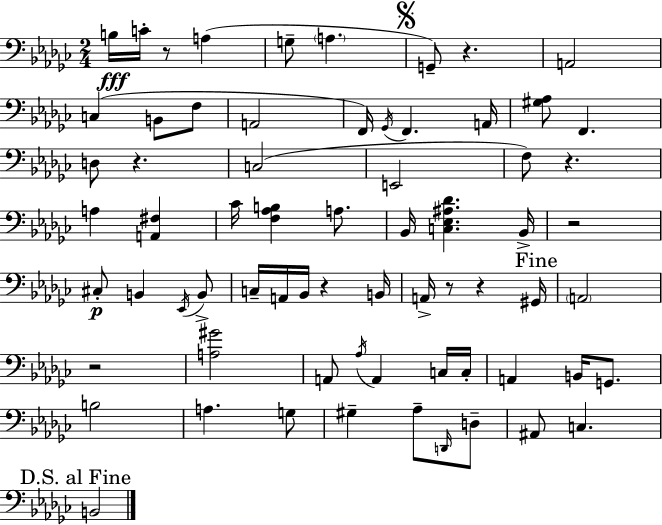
X:1
T:
M:2/4
L:1/8
K:Ebm clef=bass
!fff!=B,/2 .=C/2 z (=A,2 | !tenuto!=G, =A,3 !segno!| !tenuto!=G,,) z3 | =A,,4 |
(=C,2 =B,, F, | =A,,4 | F,,/2) {/G,,/2} F,,3 =A,,/2 | [^G,A,] F,,3 |
=D, z3 | (=C,4 | =E,,4 | F,) z3 |
=A,2 [=A,,^F,]2 | C/2 [F,A,=B,]2 =A,3/2 | B,,/2 [=C,E,^A,D]3 !accent!B,,/2 | z4 |
!p!.^C, =B,,2 {/E,,/2} !accent!=B,, | !tenuto!=C,/2 =A,,/2 B,,/2 z2 =B,,/2 | !accent!=A,,/2 z z2 ^G,,/2 "^Fine"| =A,,4 |
z4 | [=A,^G]4 | =A,, {/_A,/2} =A,,2 =C,/2 .=C,/2 | =A,,2 =B,,/2 =G,,3/2 |
=B,4 | =A,3 =G, | !tenuto!^G,2 !tenuto!A, {=D,,/2} !tenuto!=D, | ^A,, =C,3 |
=B,,4 "^D.S. al Fine"|]